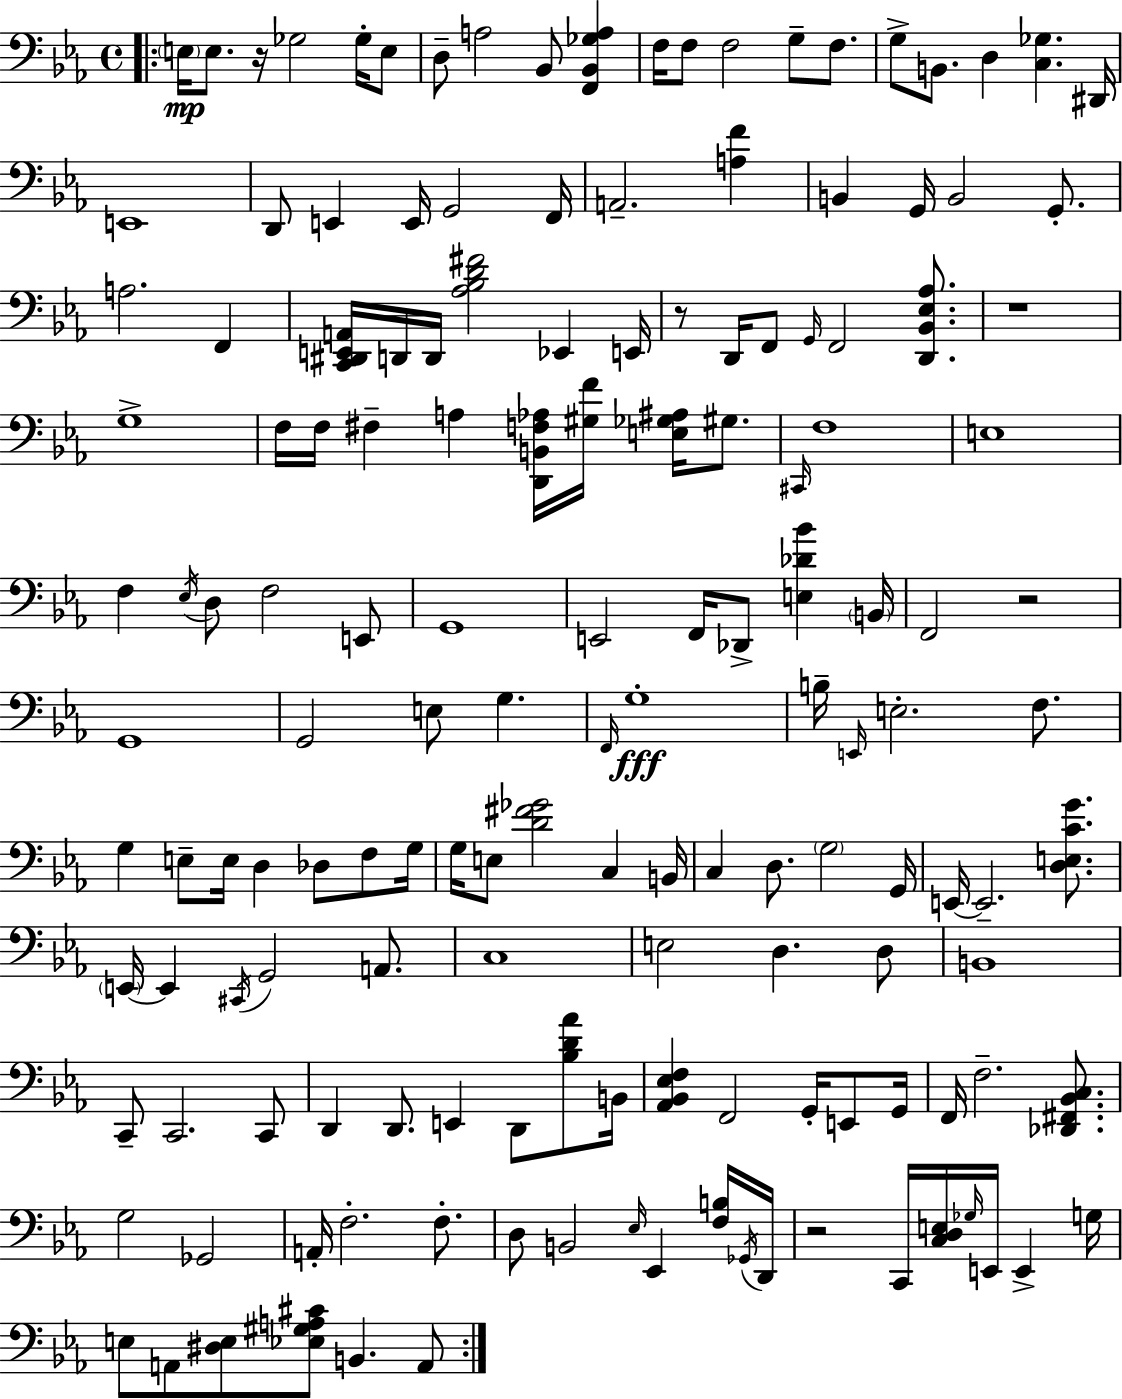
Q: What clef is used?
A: bass